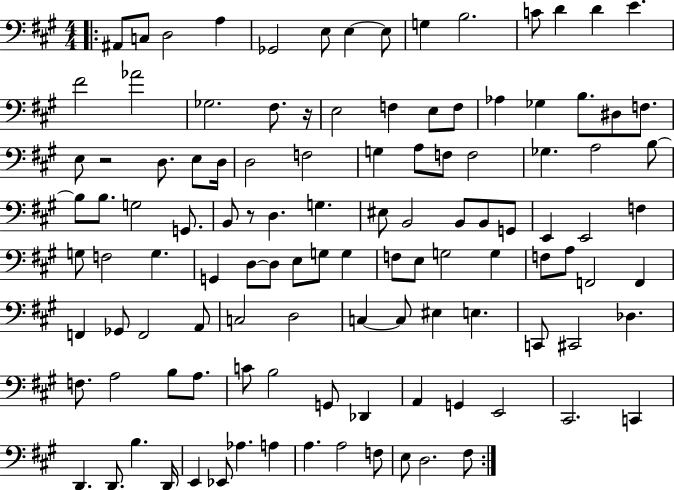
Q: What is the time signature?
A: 4/4